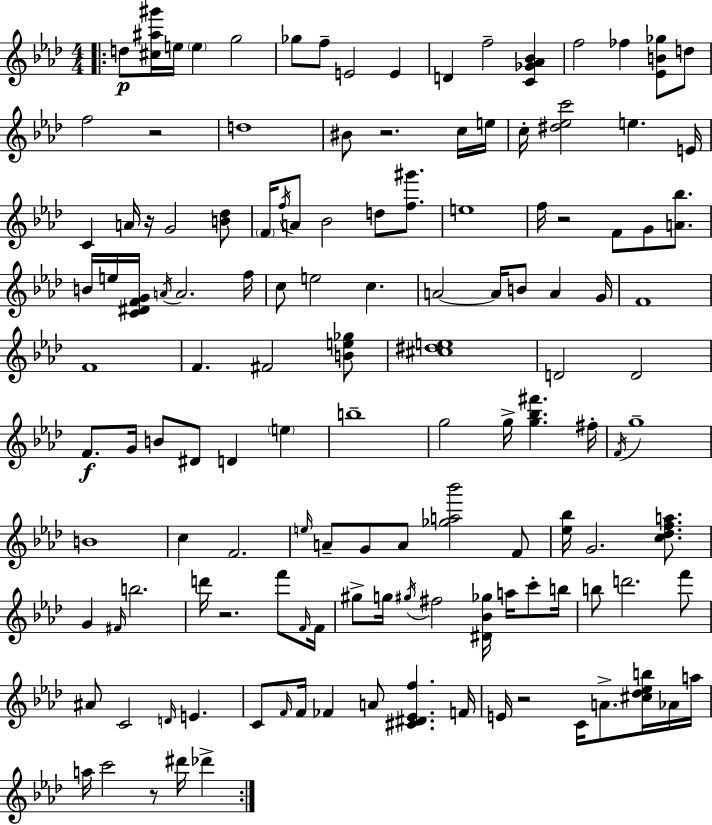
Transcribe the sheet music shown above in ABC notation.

X:1
T:
M:4/4
L:1/8
K:Fm
|: !p!=d [^c^a^g']/2 =e/2 =e2 =g4 | _g !tenuto!f =E4 =E2 | =D2 !tenuto!f4 [C_GAB]2 | f4 _f2 [E=B_g] =d |
f4 z4 | =d8 | ^B z6 c/2 =e/2 | .c/2 [^dec']4 =e3 =E/2 |
C2 =A/2 z/2 G4 [=Bd] | F/2 {/f/2} =A B4 =d [f^g']3/2 | =e8 | f/2 z4 F G [=Ab]3/2 |
=B/2 =e/2 [C^DFG]/2 {/=A/2} =A6 f/2 | c =e4 c3 | =A4- =A/2 =B =A2 G/2 | F8 |
F8 | F3 ^F4 [=B=e_g] | [^c^d=e]8 | =D4 =D4 |
!f!F3/2 G/2 =B ^D =D2 =e2 | !tenuto!=b8 | g4 !accent!g/2 [gb^f']3 .^f/2 | {/F/2} !tenuto!g8 |
=B8 | c2 F6 | {=e/2} !tenuto!=A G =A [_g=ab']4 F | [eb]/2 G6 [cdf=a]3/2 |
G2 {^F/2} =b6 | =d'/2 z6 f' {F/2} F/2 | !accent!^g =g/2 {/^g/2} ^f4 [^DB_g]/2 =a/2 .c' =b/2 | =b =d'6 f' |
^A C4 {=D/2} =E3 | C {F/2} F/2 _F2 =A [^C^DE=f]3 =F/2 | =E/2 z4 C/2 !accent!=A3/2 [^cd_e=b]/2 _A/2 =a/2 | =a/2 c'4 z ^d'/2 !accent!_d'2 :|